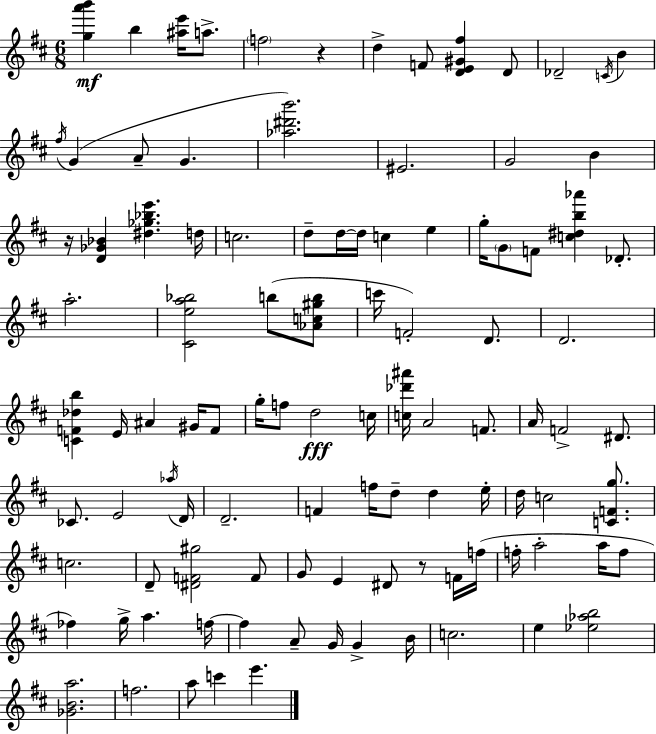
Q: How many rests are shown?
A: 3